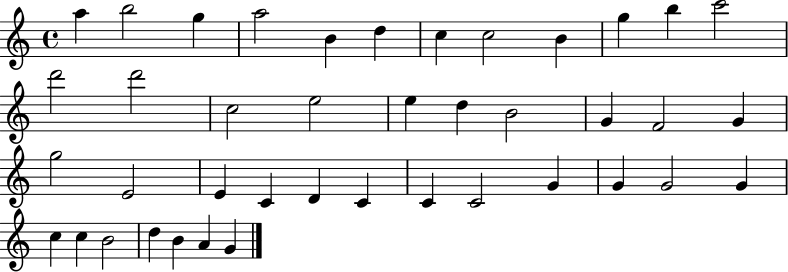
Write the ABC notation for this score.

X:1
T:
M:C
L:1/8
K:C
a2 b4 g2 | a4 B2 d2 | c2 c4 B2 | g2 b2 c'4 |
d'4 d'4 | c4 e4 | e2 d2 B4 | G2 F4 G2 |
g4 E4 | E2 C2 D2 C2 | C2 C4 G2 | G2 G4 G2 |
c2 c2 B4 | d2 B2 A2 G2 |]